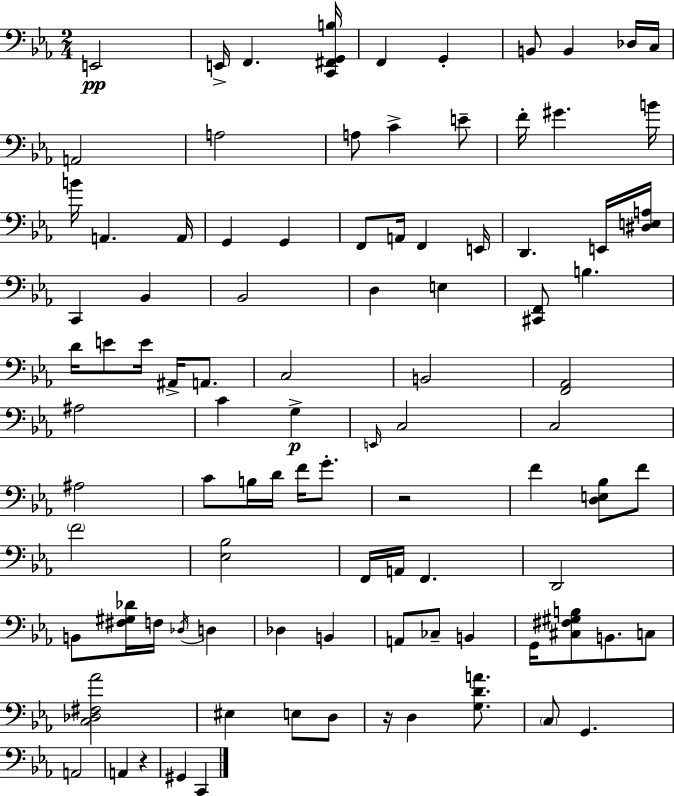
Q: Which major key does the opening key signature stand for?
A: Eb major